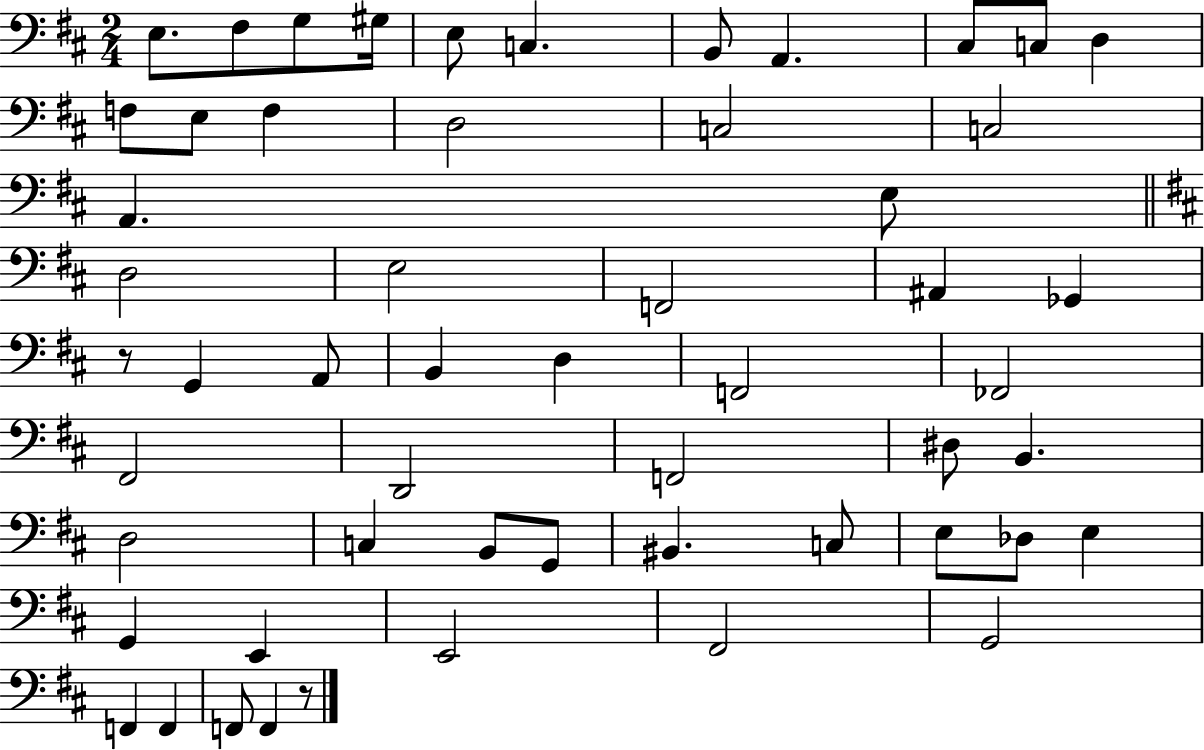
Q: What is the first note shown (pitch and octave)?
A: E3